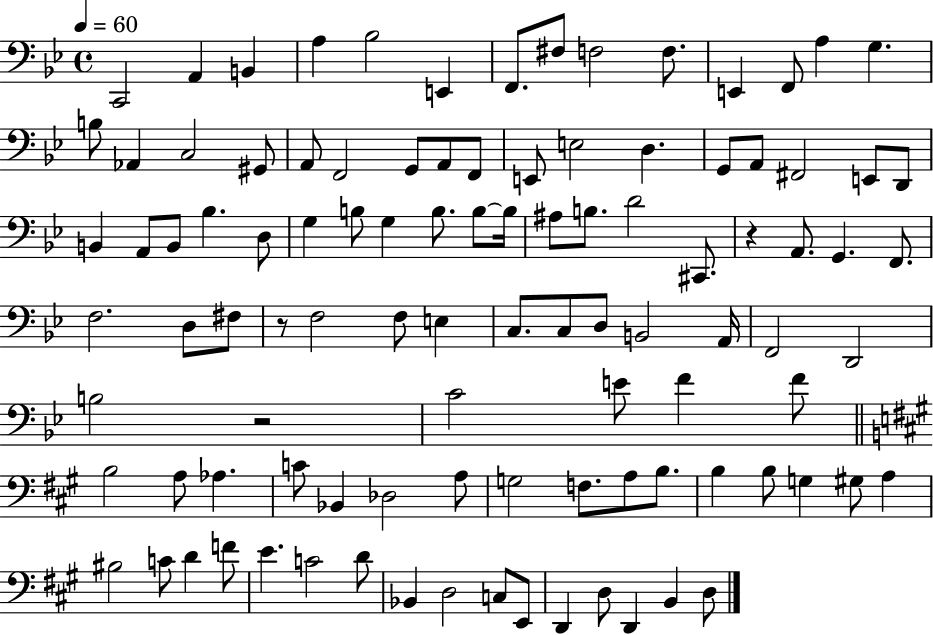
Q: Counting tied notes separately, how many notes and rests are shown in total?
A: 102